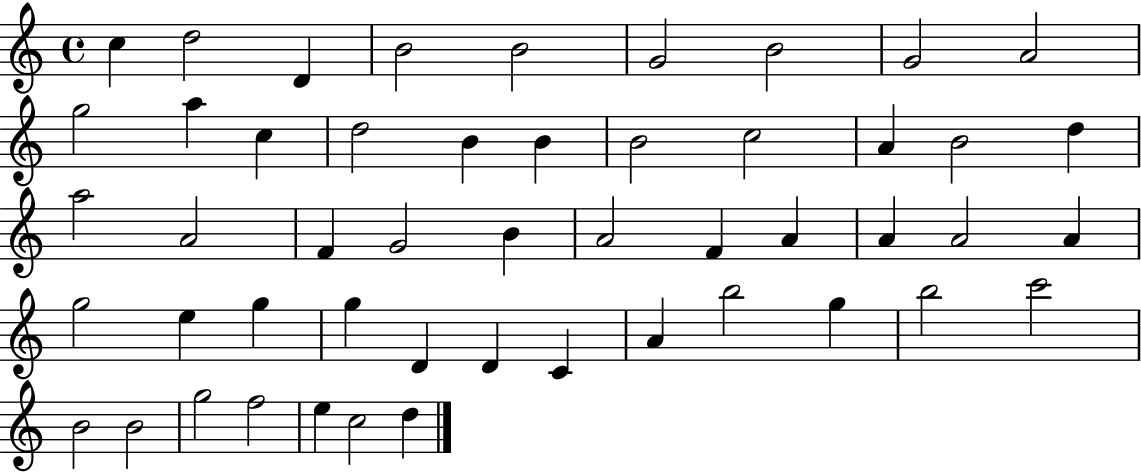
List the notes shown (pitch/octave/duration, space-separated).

C5/q D5/h D4/q B4/h B4/h G4/h B4/h G4/h A4/h G5/h A5/q C5/q D5/h B4/q B4/q B4/h C5/h A4/q B4/h D5/q A5/h A4/h F4/q G4/h B4/q A4/h F4/q A4/q A4/q A4/h A4/q G5/h E5/q G5/q G5/q D4/q D4/q C4/q A4/q B5/h G5/q B5/h C6/h B4/h B4/h G5/h F5/h E5/q C5/h D5/q